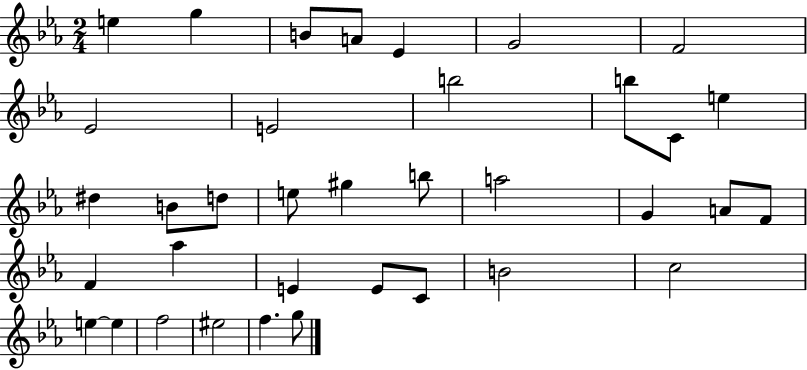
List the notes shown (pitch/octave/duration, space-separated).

E5/q G5/q B4/e A4/e Eb4/q G4/h F4/h Eb4/h E4/h B5/h B5/e C4/e E5/q D#5/q B4/e D5/e E5/e G#5/q B5/e A5/h G4/q A4/e F4/e F4/q Ab5/q E4/q E4/e C4/e B4/h C5/h E5/q E5/q F5/h E#5/h F5/q. G5/e